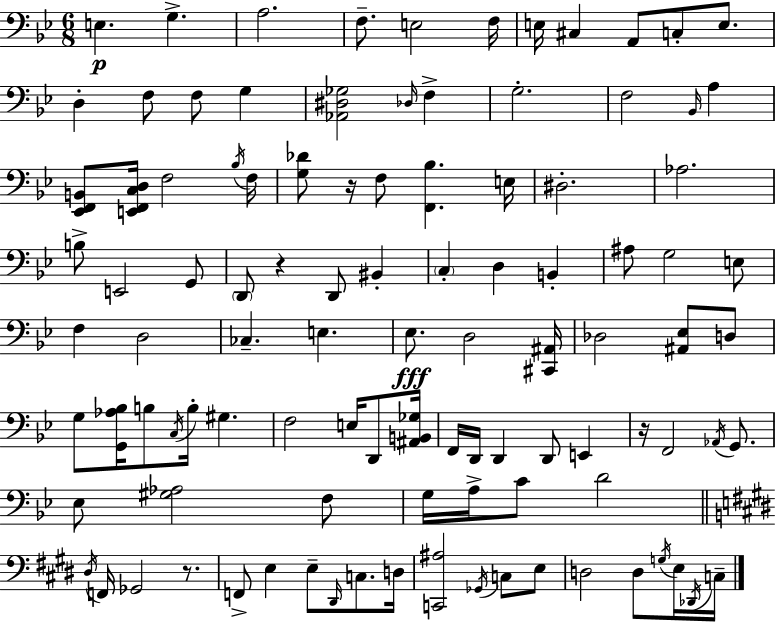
E3/q. G3/q. A3/h. F3/e. E3/h F3/s E3/s C#3/q A2/e C3/e E3/e. D3/q F3/e F3/e G3/q [Ab2,D#3,Gb3]/h {Db3/s} F3/q G3/h. F3/h {Bb2/s} A3/q [Eb2,F2,B2]/e [E2,F2,C3,D3]/s F3/h {Bb3/s} F3/s [G3,Db4]/e R/s F3/e [F2,Bb3]/q. E3/s D#3/h. Ab3/h. B3/e E2/h G2/e D2/e R/q D2/e B#2/q C3/q D3/q B2/q A#3/e G3/h E3/e F3/q D3/h Cb3/q. E3/q. Eb3/e. D3/h [C#2,A#2]/s Db3/h [A#2,Eb3]/e D3/e G3/e [G2,Ab3,Bb3]/s B3/e {C3/s} B3/s G#3/q. F3/h E3/s D2/e [A#2,B2,Gb3]/s F2/s D2/s D2/q D2/e E2/q R/s F2/h {Ab2/s} G2/e. Eb3/e [G#3,Ab3]/h F3/e G3/s A3/s C4/e D4/h {D#3/s} F2/s Gb2/h R/e. F2/e E3/q E3/e {D#2/s} C3/e. D3/s [C2,A#3]/h {Gb2/s} C3/e E3/e D3/h D3/e {G3/s} E3/s {Db2/s} C3/s